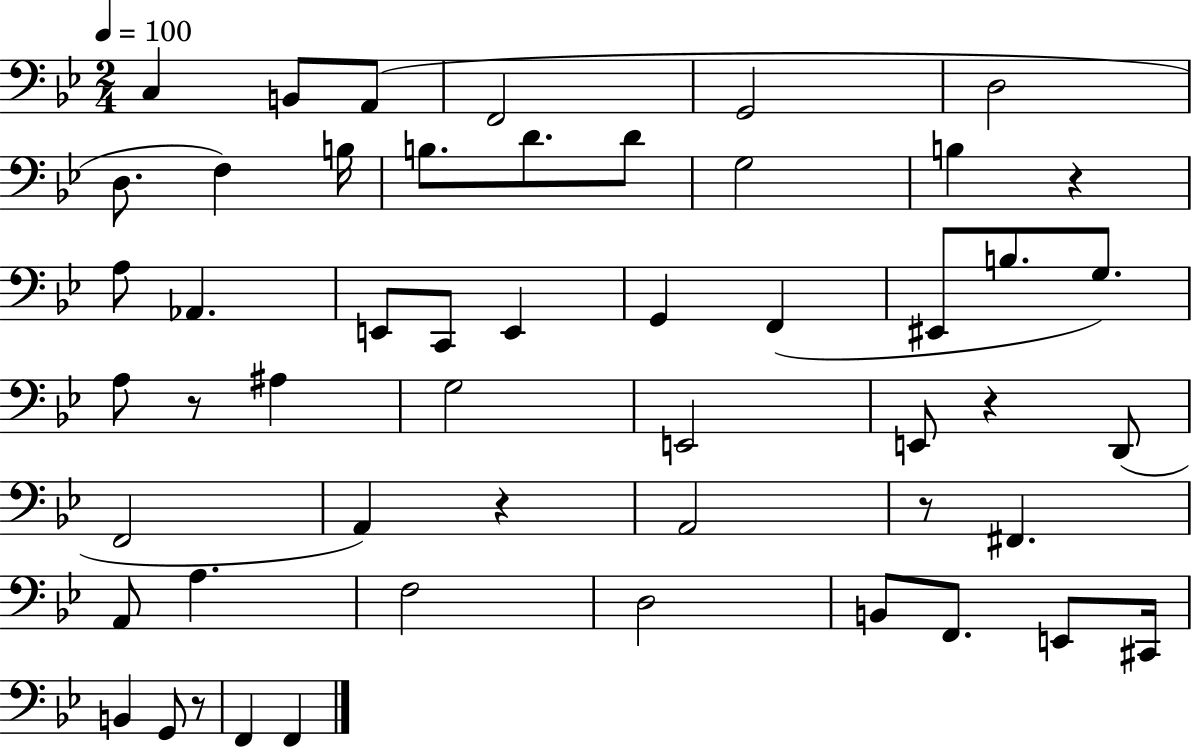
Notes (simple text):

C3/q B2/e A2/e F2/h G2/h D3/h D3/e. F3/q B3/s B3/e. D4/e. D4/e G3/h B3/q R/q A3/e Ab2/q. E2/e C2/e E2/q G2/q F2/q E#2/e B3/e. G3/e. A3/e R/e A#3/q G3/h E2/h E2/e R/q D2/e F2/h A2/q R/q A2/h R/e F#2/q. A2/e A3/q. F3/h D3/h B2/e F2/e. E2/e C#2/s B2/q G2/e R/e F2/q F2/q